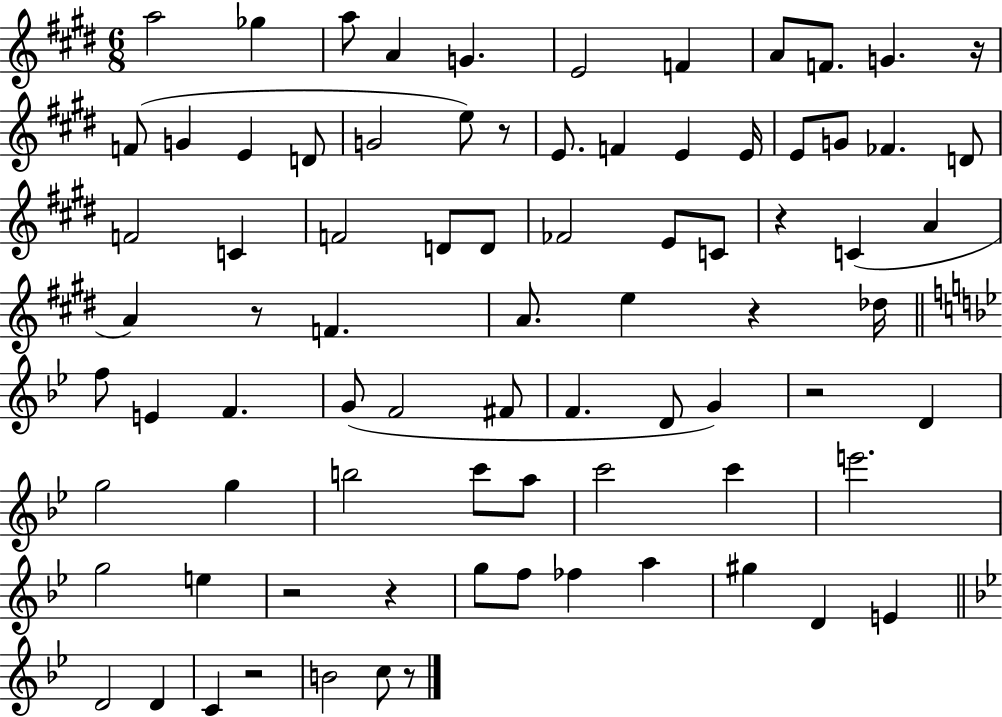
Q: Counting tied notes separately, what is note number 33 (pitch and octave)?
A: C4